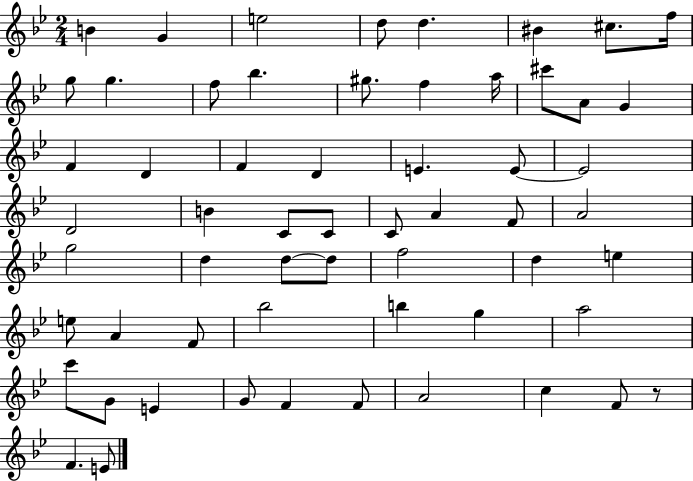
{
  \clef treble
  \numericTimeSignature
  \time 2/4
  \key bes \major
  b'4 g'4 | e''2 | d''8 d''4. | bis'4 cis''8. f''16 | \break g''8 g''4. | f''8 bes''4. | gis''8. f''4 a''16 | cis'''8 a'8 g'4 | \break f'4 d'4 | f'4 d'4 | e'4. e'8~ | e'2 | \break d'2 | b'4 c'8 c'8 | c'8 a'4 f'8 | a'2 | \break g''2 | d''4 d''8~ d''8 | f''2 | d''4 e''4 | \break e''8 a'4 f'8 | bes''2 | b''4 g''4 | a''2 | \break c'''8 g'8 e'4 | g'8 f'4 f'8 | a'2 | c''4 f'8 r8 | \break f'4. e'8 | \bar "|."
}